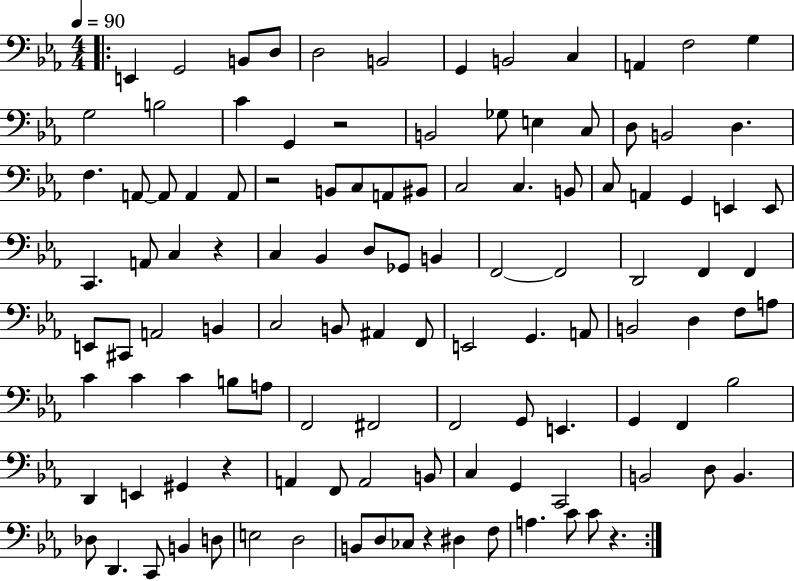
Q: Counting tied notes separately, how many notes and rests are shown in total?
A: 115